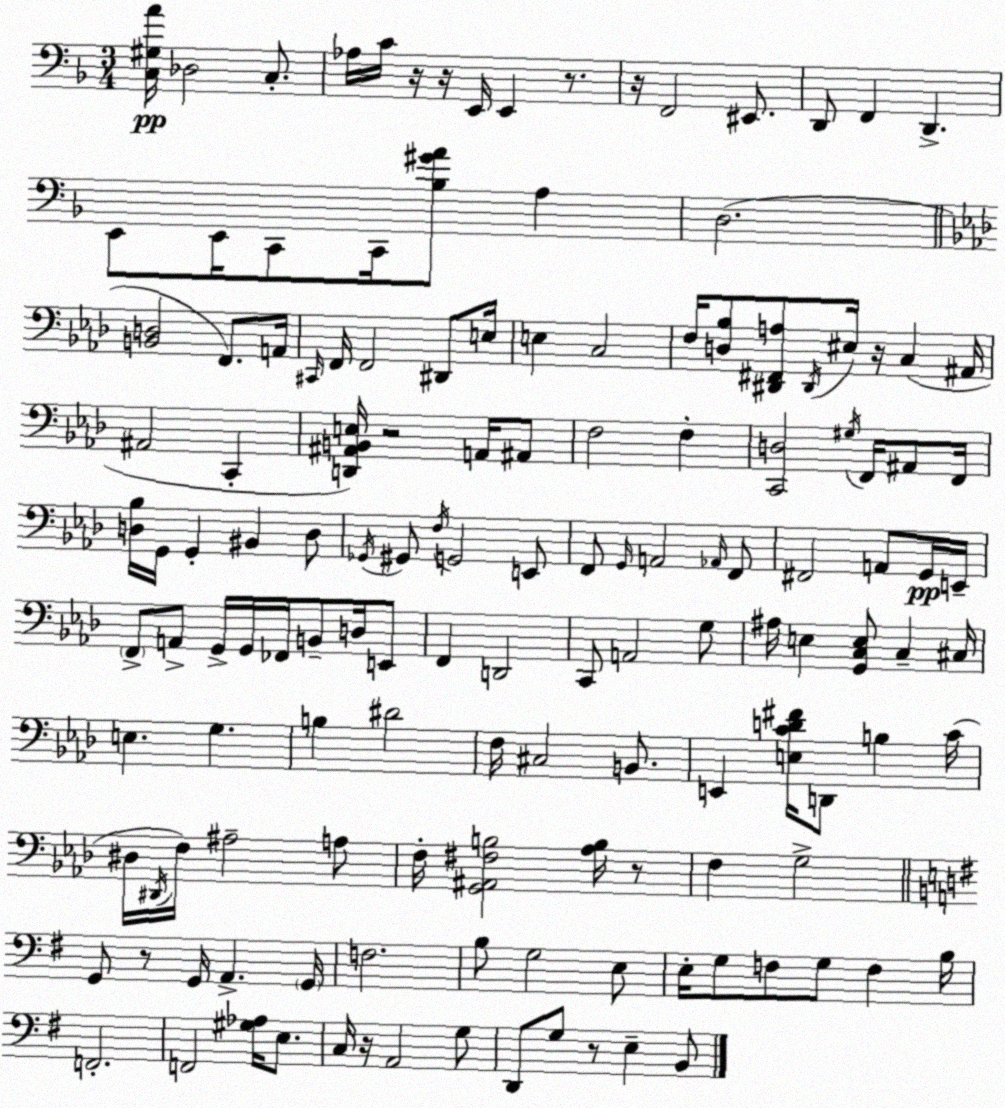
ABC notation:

X:1
T:
M:3/4
L:1/8
K:Dm clef=bass
!pp![C,^G,A]/2 _D,4 .C,3/2 | _A,/2 C/2 z/2 z/2 E,,/2 E,,2 z3/2 | z/2 F,,4 ^E,,3/2 | D,, F,,2 !accent!D,,3 |
E,, E,,/2 C,, C,,/2 [B,^GA] A,2 | (D,6 ||
K:Ab clef=bass
[=B,,=D,]4 F,,3/2) =A,,/2 | {^C,,/2} F,,/2 F,,4 ^D,, =E,/2 | =E,2 C,4 | F,/2 [=D,B,] [^D,,^F,,=A,] {/^D,,/2} ^E,/2 z/2 (C,2 ^A,,/2 |
^A,,4 .C,,2 | [=D,,^A,,=B,,=E,]/2) z4 =A,,/2 ^A,, | F,4 .F,2 | [C,,=D,]4 {/^G,/2} F,,/2 ^A,, F,,/2 |
[=D,B,]/2 G,,/2 .G,,2 ^B,,2 =D, | {/_G,,/2} ^G,, {/F,/2} =G,,4 =E,, | F,, {G,,/2} =A,,4 {_A,,/2} F,, | ^F,,4 =A,, !pp!G,,/2 !tenuto!=E,,/2 |
!accent!F,, !accent!=A,, !accent!G,,/2 G,,/2 _F,,/2 !tenuto!=B,, =D,/2 =E,, | F,,2 =D,,4 | C,, =A,,4 G, | ^A,/2 =E,2 [G,,C,=E,] !tenuto!C,2 ^C,/2 |
=E,3 G,3 | =B,2 ^D4 | F,/2 ^C,4 =B,,3/2 | =E,,2 [=E,C=D^F]/2 =D,, =B,2 (C/2 |
^D,/2 {/^D,,/2} F,/2) !tenuto!^A,4 =A, | .F,/2 [G,,^A,,^F,=B,]4 [_A,=B,]/2 z | F,2 !accent!G,4 ||
K:Em clef=bass
G,, z G,,/2 !accent!A,,3 G,,/2 | =F,6 | B, G,4 E, | .E,/2 G, =F, G, =F,2 B,/2 |
.=F,,6 | =F,,4 [^G,_A,]/2 E,3/2 | C,/2 z/2 A,,4 G, | D,, G, z !tenuto!E,2 B,, |]